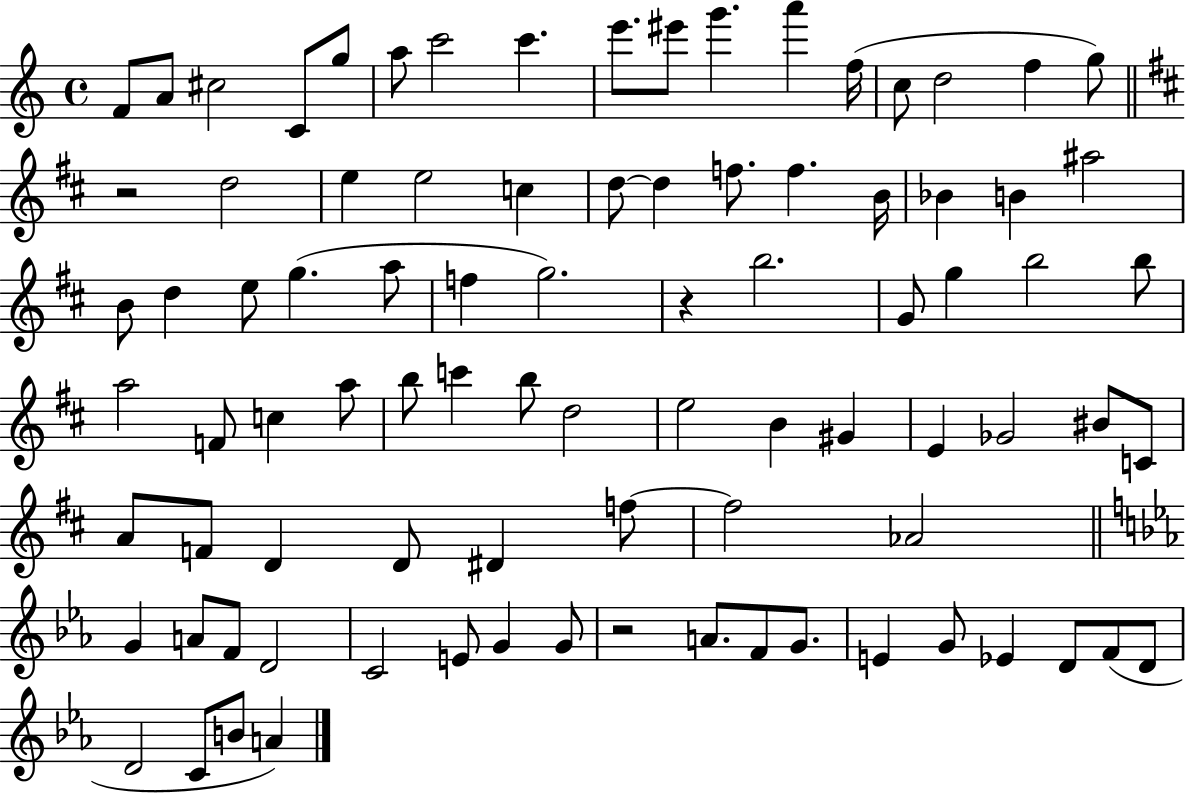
F4/e A4/e C#5/h C4/e G5/e A5/e C6/h C6/q. E6/e. E#6/e G6/q. A6/q F5/s C5/e D5/h F5/q G5/e R/h D5/h E5/q E5/h C5/q D5/e D5/q F5/e. F5/q. B4/s Bb4/q B4/q A#5/h B4/e D5/q E5/e G5/q. A5/e F5/q G5/h. R/q B5/h. G4/e G5/q B5/h B5/e A5/h F4/e C5/q A5/e B5/e C6/q B5/e D5/h E5/h B4/q G#4/q E4/q Gb4/h B#4/e C4/e A4/e F4/e D4/q D4/e D#4/q F5/e F5/h Ab4/h G4/q A4/e F4/e D4/h C4/h E4/e G4/q G4/e R/h A4/e. F4/e G4/e. E4/q G4/e Eb4/q D4/e F4/e D4/e D4/h C4/e B4/e A4/q